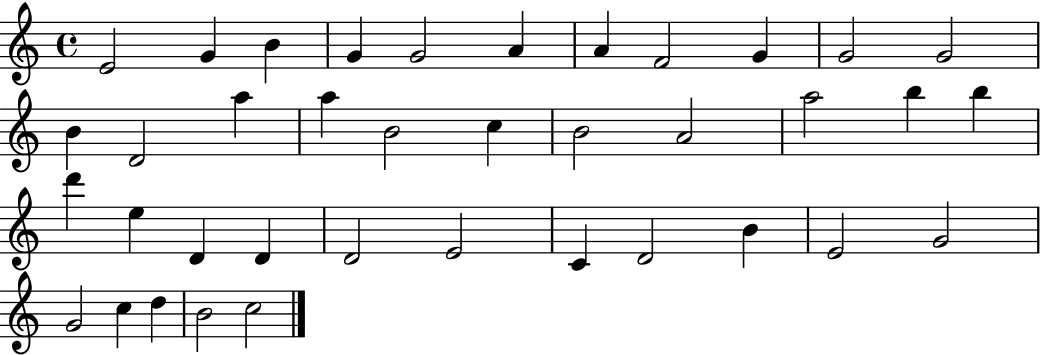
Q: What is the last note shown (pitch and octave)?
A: C5